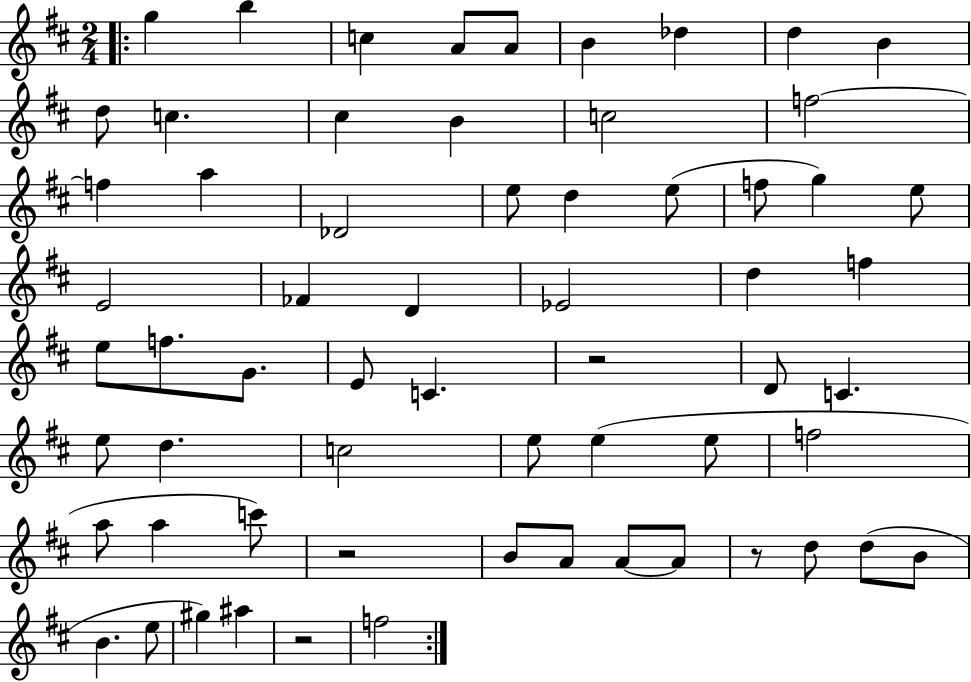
{
  \clef treble
  \numericTimeSignature
  \time 2/4
  \key d \major
  \repeat volta 2 { \bar ".|:" g''4 b''4 | c''4 a'8 a'8 | b'4 des''4 | d''4 b'4 | \break d''8 c''4. | cis''4 b'4 | c''2 | f''2~ | \break f''4 a''4 | des'2 | e''8 d''4 e''8( | f''8 g''4) e''8 | \break e'2 | fes'4 d'4 | ees'2 | d''4 f''4 | \break e''8 f''8. g'8. | e'8 c'4. | r2 | d'8 c'4. | \break e''8 d''4. | c''2 | e''8 e''4( e''8 | f''2 | \break a''8 a''4 c'''8) | r2 | b'8 a'8 a'8~ a'8 | r8 d''8 d''8( b'8 | \break b'4. e''8 | gis''4) ais''4 | r2 | f''2 | \break }
}